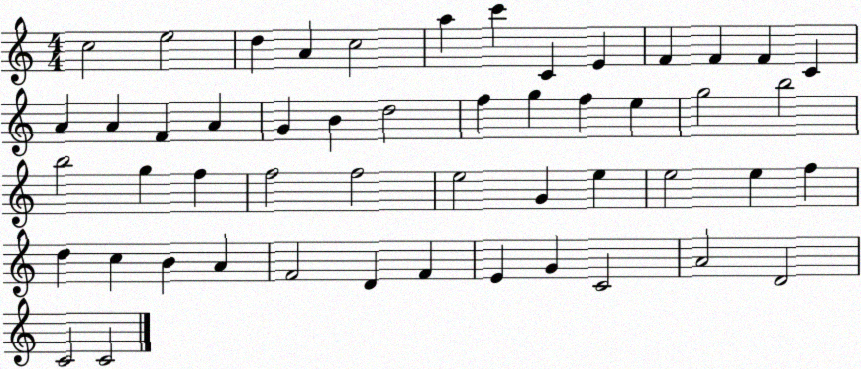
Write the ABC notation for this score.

X:1
T:
M:4/4
L:1/8
K:C
c4 e4 | d2 A2 c4 | a2 c'2 C2 E2 | F2 F2 F2 C2 |
A2 A2 F2 A2 | G2 B2 d4 | f2 g2 f2 e2 | g4 b4 |
b4 g2 f2 | f4 f4 | e4 G2 e2 | e4 e2 f2 |
d2 c2 B2 A2 | F4 D2 F2 | E2 G2 C4 | A4 D4 |
C4 C4 |]